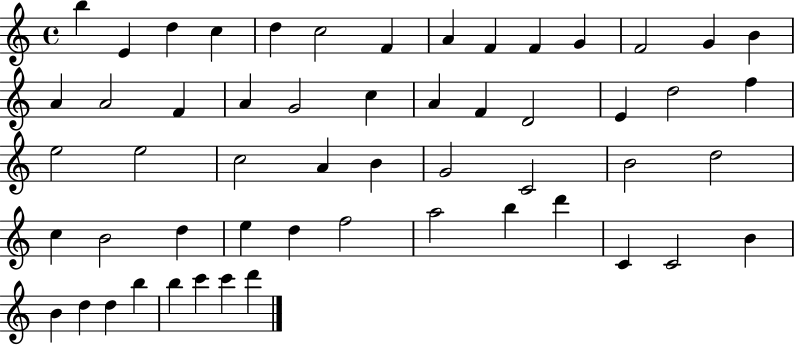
{
  \clef treble
  \time 4/4
  \defaultTimeSignature
  \key c \major
  b''4 e'4 d''4 c''4 | d''4 c''2 f'4 | a'4 f'4 f'4 g'4 | f'2 g'4 b'4 | \break a'4 a'2 f'4 | a'4 g'2 c''4 | a'4 f'4 d'2 | e'4 d''2 f''4 | \break e''2 e''2 | c''2 a'4 b'4 | g'2 c'2 | b'2 d''2 | \break c''4 b'2 d''4 | e''4 d''4 f''2 | a''2 b''4 d'''4 | c'4 c'2 b'4 | \break b'4 d''4 d''4 b''4 | b''4 c'''4 c'''4 d'''4 | \bar "|."
}